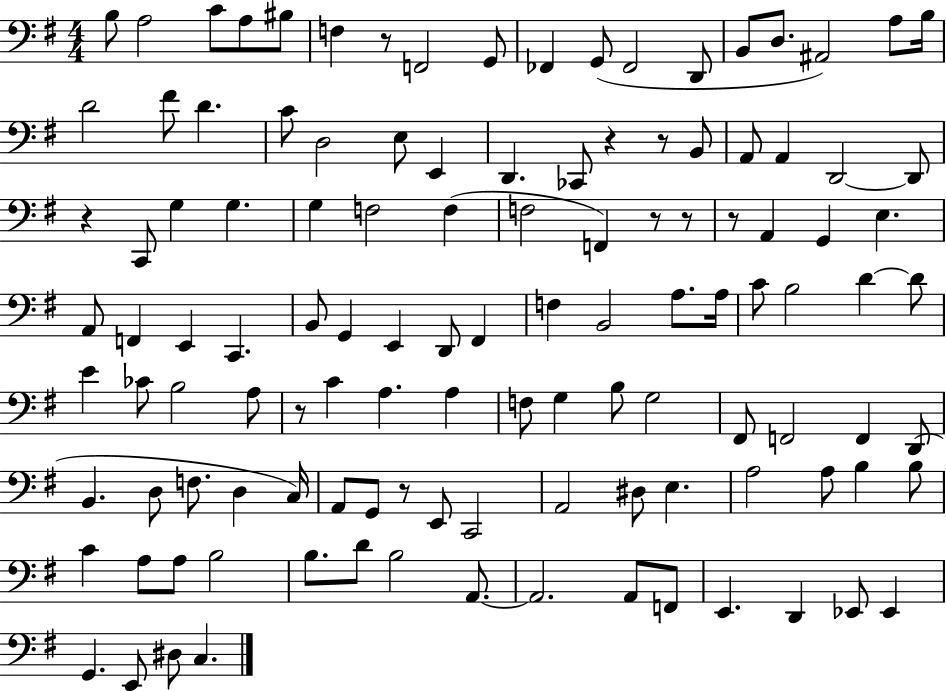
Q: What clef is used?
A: bass